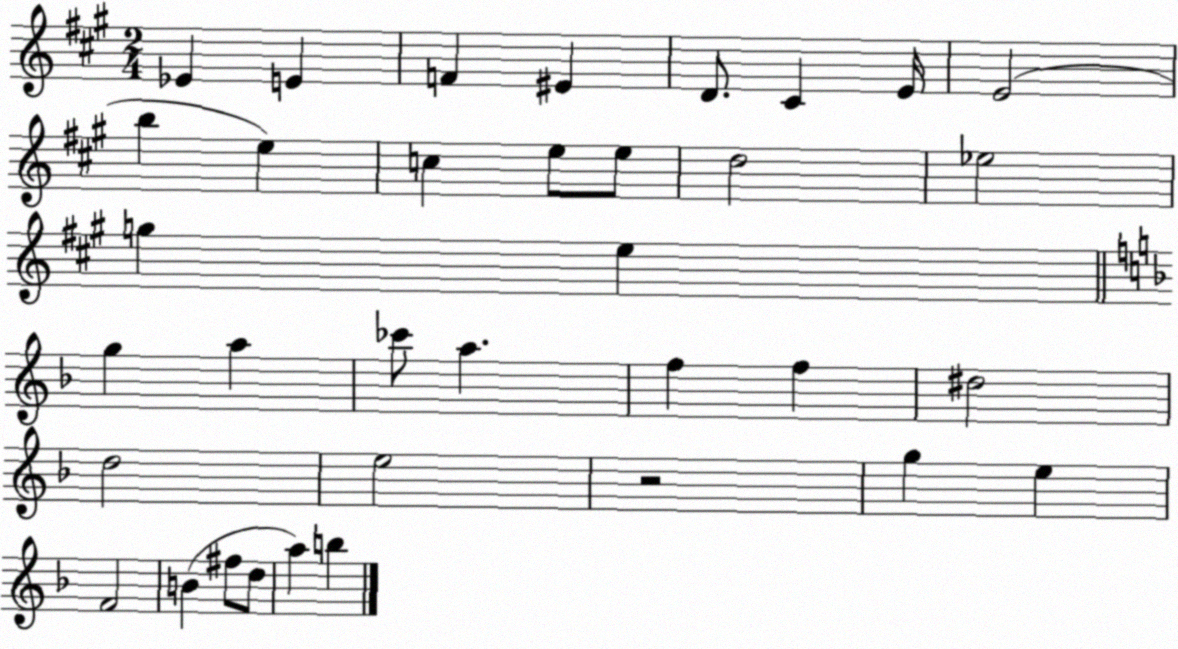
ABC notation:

X:1
T:
M:2/4
L:1/8
K:A
_E2 =E2 | =F2 ^E2 | D3/2 C2 E/2 | (E4 |
b2 e2) | =c2 e e | d4 | _e4 |
=g2 e2 ||
K:Dm
g2 a2 | _c' a3 | f2 f2 | ^d4 |
d4 | e4 | z4 | g2 e2 |
F4 | (=B2 ^f d | a2) =b2 |]